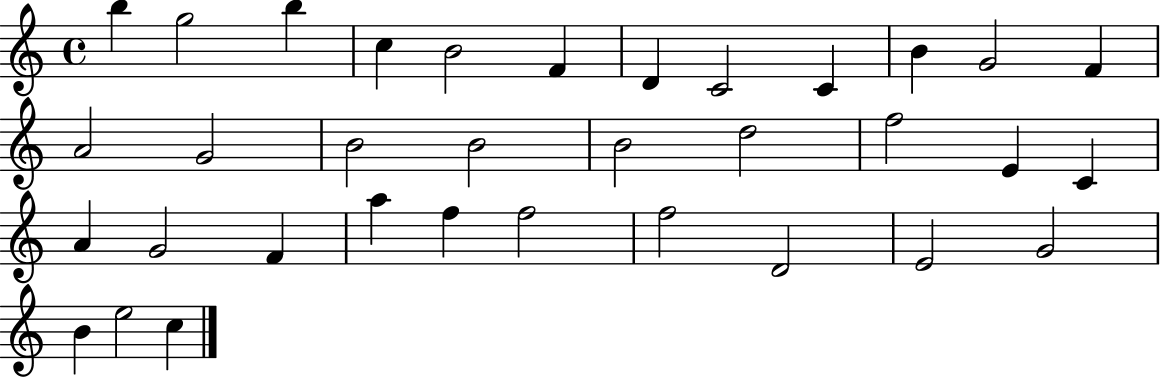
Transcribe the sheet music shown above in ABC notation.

X:1
T:
M:C
L:1/8
K:C
b2 g4 b2 | c2 B4 F2 | D2 C4 C2 | B2 G4 F2 |
A4 G4 | B4 B4 | B4 d4 | f4 E2 C2 |
A2 G4 F2 | a2 f2 f4 | f4 D4 | E4 G4 |
B2 e4 c2 |]